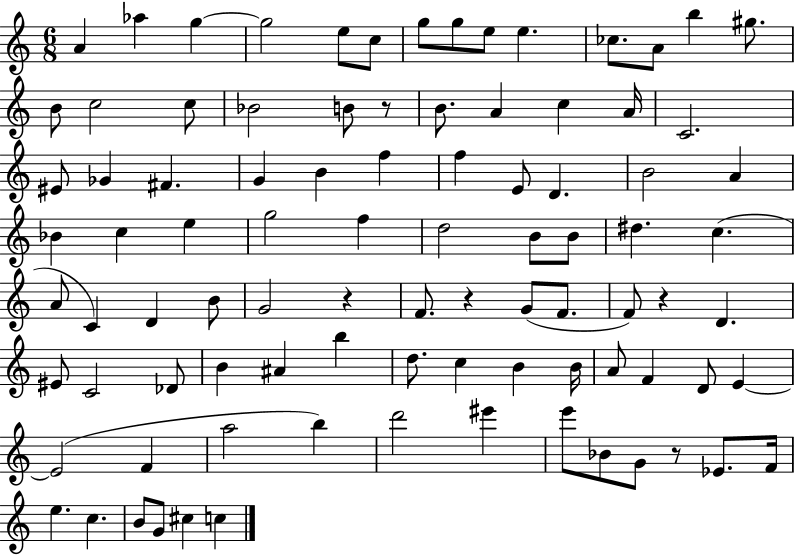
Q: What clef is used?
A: treble